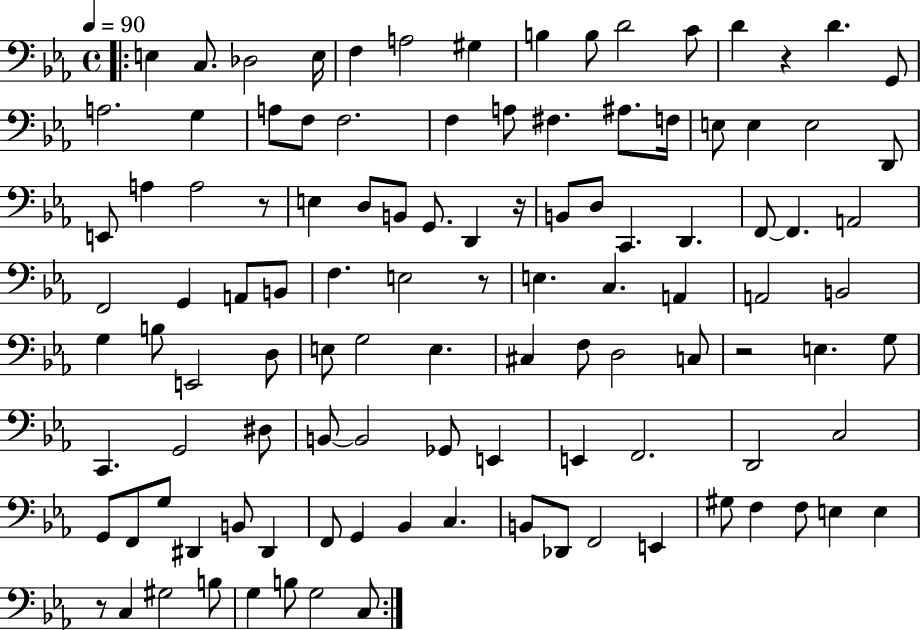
{
  \clef bass
  \time 4/4
  \defaultTimeSignature
  \key ees \major
  \tempo 4 = 90
  \repeat volta 2 { \bar ".|:" e4 c8. des2 e16 | f4 a2 gis4 | b4 b8 d'2 c'8 | d'4 r4 d'4. g,8 | \break a2. g4 | a8 f8 f2. | f4 a8 fis4. ais8. f16 | e8 e4 e2 d,8 | \break e,8 a4 a2 r8 | e4 d8 b,8 g,8. d,4 r16 | b,8 d8 c,4. d,4. | f,8~ f,4. a,2 | \break f,2 g,4 a,8 b,8 | f4. e2 r8 | e4. c4. a,4 | a,2 b,2 | \break g4 b8 e,2 d8 | e8 g2 e4. | cis4 f8 d2 c8 | r2 e4. g8 | \break c,4. g,2 dis8 | b,8~ b,2 ges,8 e,4 | e,4 f,2. | d,2 c2 | \break g,8 f,8 g8 dis,4 b,8 dis,4 | f,8 g,4 bes,4 c4. | b,8 des,8 f,2 e,4 | gis8 f4 f8 e4 e4 | \break r8 c4 gis2 b8 | g4 b8 g2 c8 | }
}